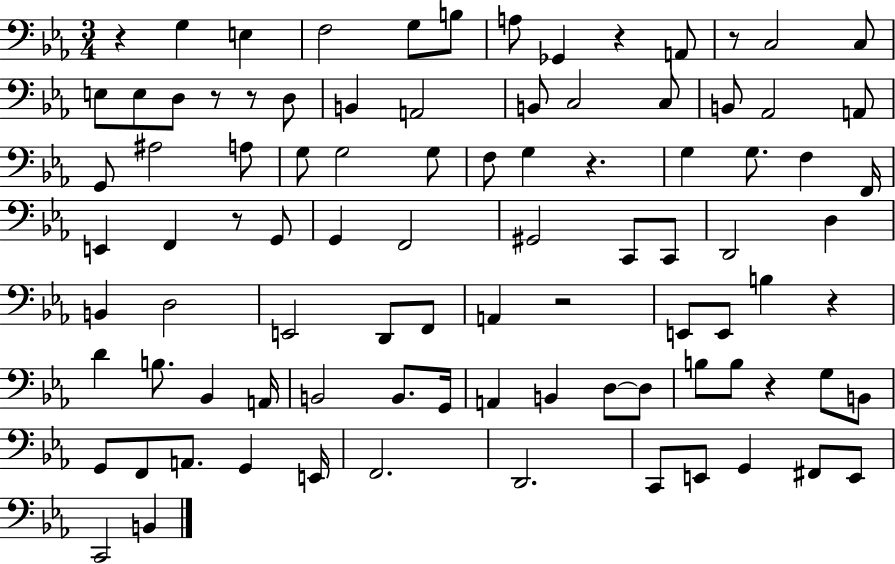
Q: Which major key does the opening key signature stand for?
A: Eb major